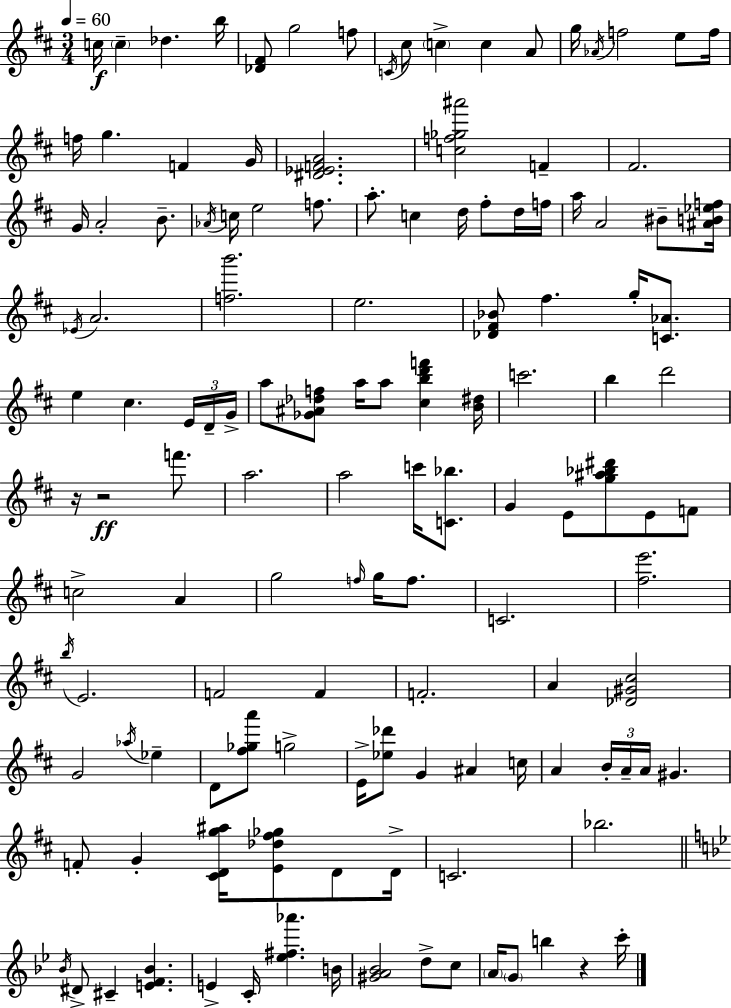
C5/s C5/q Db5/q. B5/s [Db4,F#4]/e G5/h F5/e {C4/s} C#5/e C5/q C5/q A4/e G5/s {Ab4/s} F5/h E5/e F5/s F5/s G5/q. F4/q G4/s [D#4,Eb4,F4,A4]/h. [C5,F5,Gb5,A#6]/h F4/q F#4/h. G4/s A4/h B4/e. {Ab4/s} C5/s E5/h F5/e. A5/e. C5/q D5/s F#5/e D5/s F5/s A5/s A4/h B#4/e [A#4,B4,Eb5,F5]/s {Eb4/s} A4/h. [F5,B6]/h. E5/h. [Db4,F#4,Bb4]/e F#5/q. G5/s [C4,Ab4]/e. E5/q C#5/q. 3(E4/s D4/s G4/s) A5/e [Gb4,A#4,Db5,F5]/e A5/s A5/e [C#5,B5,D6,F6]/q [B4,D#5]/s C6/h. B5/q D6/h R/s R/h F6/e. A5/h. A5/h C6/s [C4,Bb5]/e. G4/q E4/e [G5,A#5,Bb5,D#6]/e E4/e F4/e C5/h A4/q G5/h {F5/s} G5/s F5/e. C4/h. [F#5,E6]/h. {B5/s} E4/h. F4/h F4/q F4/h. A4/q [Db4,G#4,C#5]/h G4/h {Ab5/s} Eb5/q D4/e [F#5,Gb5,A6]/e G5/h E4/s [Eb5,Db6]/e G4/q A#4/q C5/s A4/q 3(B4/s A4/s A4/s) G#4/q. F4/e G4/q [C#4,D4,G5,A#5]/s [E4,Db5,F#5,Gb5]/e D4/e D4/s C4/h. Bb5/h. {Bb4/s} D#4/e C#4/q [E4,F4,Bb4]/q. E4/q C4/s [Eb5,F#5,Ab6]/q. B4/s [G#4,A4,Bb4]/h D5/e C5/e A4/s G4/e B5/q R/q C6/s